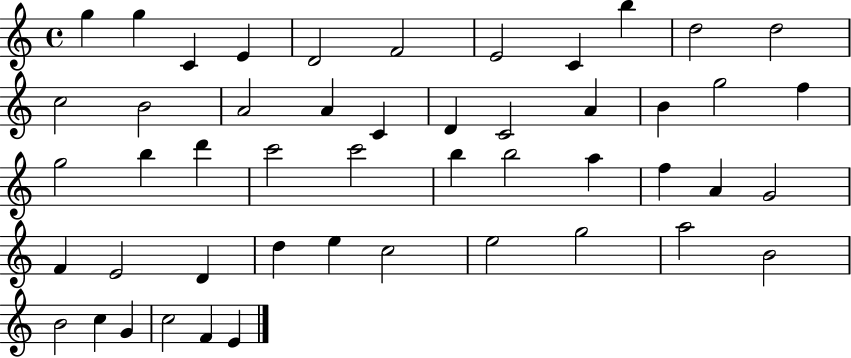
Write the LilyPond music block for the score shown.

{
  \clef treble
  \time 4/4
  \defaultTimeSignature
  \key c \major
  g''4 g''4 c'4 e'4 | d'2 f'2 | e'2 c'4 b''4 | d''2 d''2 | \break c''2 b'2 | a'2 a'4 c'4 | d'4 c'2 a'4 | b'4 g''2 f''4 | \break g''2 b''4 d'''4 | c'''2 c'''2 | b''4 b''2 a''4 | f''4 a'4 g'2 | \break f'4 e'2 d'4 | d''4 e''4 c''2 | e''2 g''2 | a''2 b'2 | \break b'2 c''4 g'4 | c''2 f'4 e'4 | \bar "|."
}